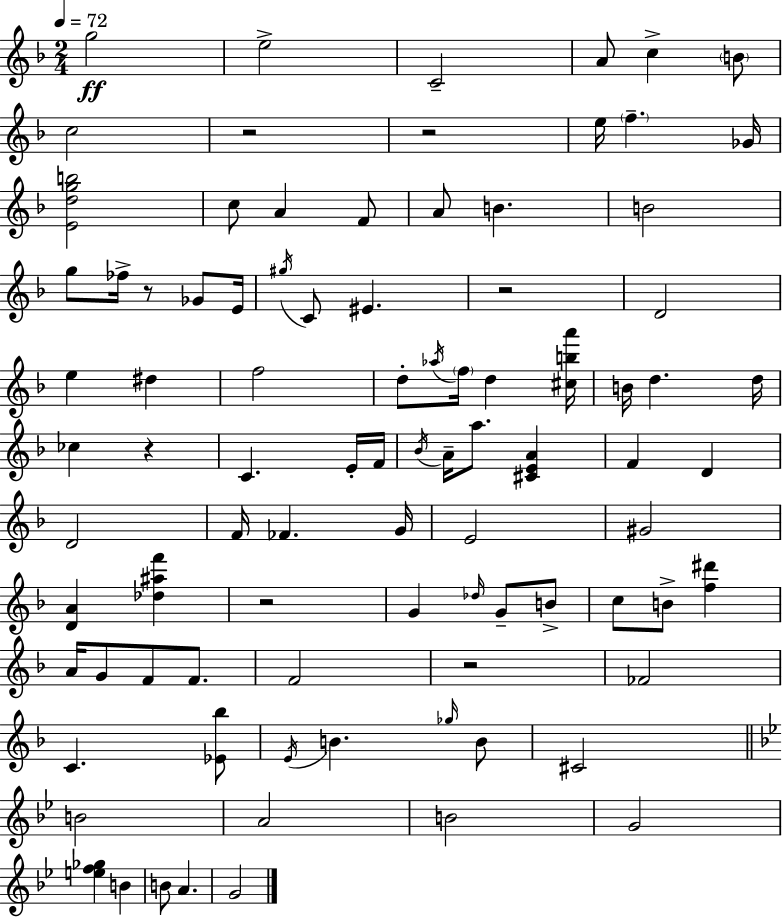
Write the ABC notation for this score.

X:1
T:
M:2/4
L:1/8
Q:1/4=72
K:Dm
!ff!g4 | !accent!e4 | !tenuto!C4 | A !accent!c2 =B |
c4 | z4 | z4 | e/2 !tenuto!f3 _G/2 |
[Edg=b]4 | c A2 F | A =B3 | =B4 |
g !accent!_f/2 z _G E/2 | {/^g/2} C ^E3 | z4 | D4 |
e2 ^d2 | f4 | .d {/_a/2} f/2 d2 [^c=b=a']/2 | =B/2 d3 d/2 |
_c2 z2 | C3 .E/2 F/2 | {/B/2} !tenuto!A/2 a3/2 [^CEA]2 | F2 D2 |
D4 | F/2 _F3 G/2 | E4 | ^G4 |
[DA]2 [_d^af']2 | z4 | G2 {_d/2} !tenuto!G !accent!=B | c !accent!=B [f^d']2 |
A/2 G F F3/2 | F4 | z4 | _F4 |
C3 [_Eb] | {/E/2} =B3 {_g/2} =B | ^C4 ||
K:Gm
=B4 | A4 | =B4 | G4 |
[=ef_g]2 =B2 | =B A3 | G4 |]